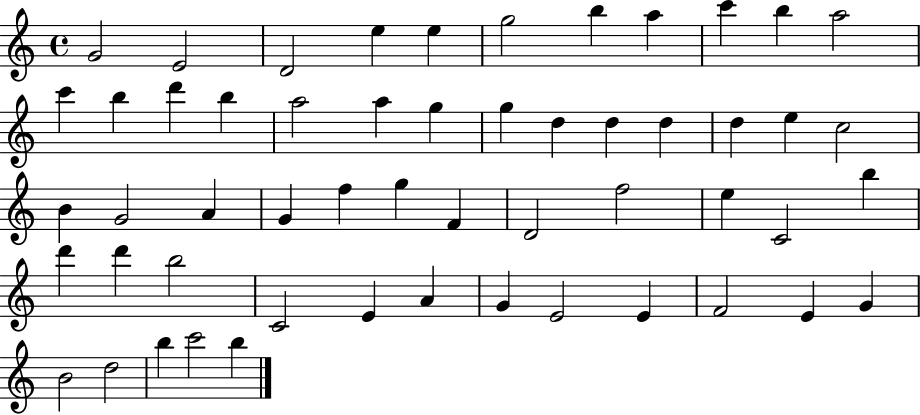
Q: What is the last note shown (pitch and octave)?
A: B5